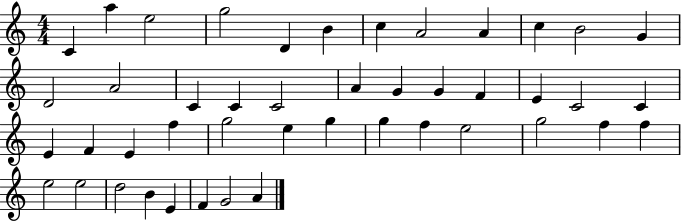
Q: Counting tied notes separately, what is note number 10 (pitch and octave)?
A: C5